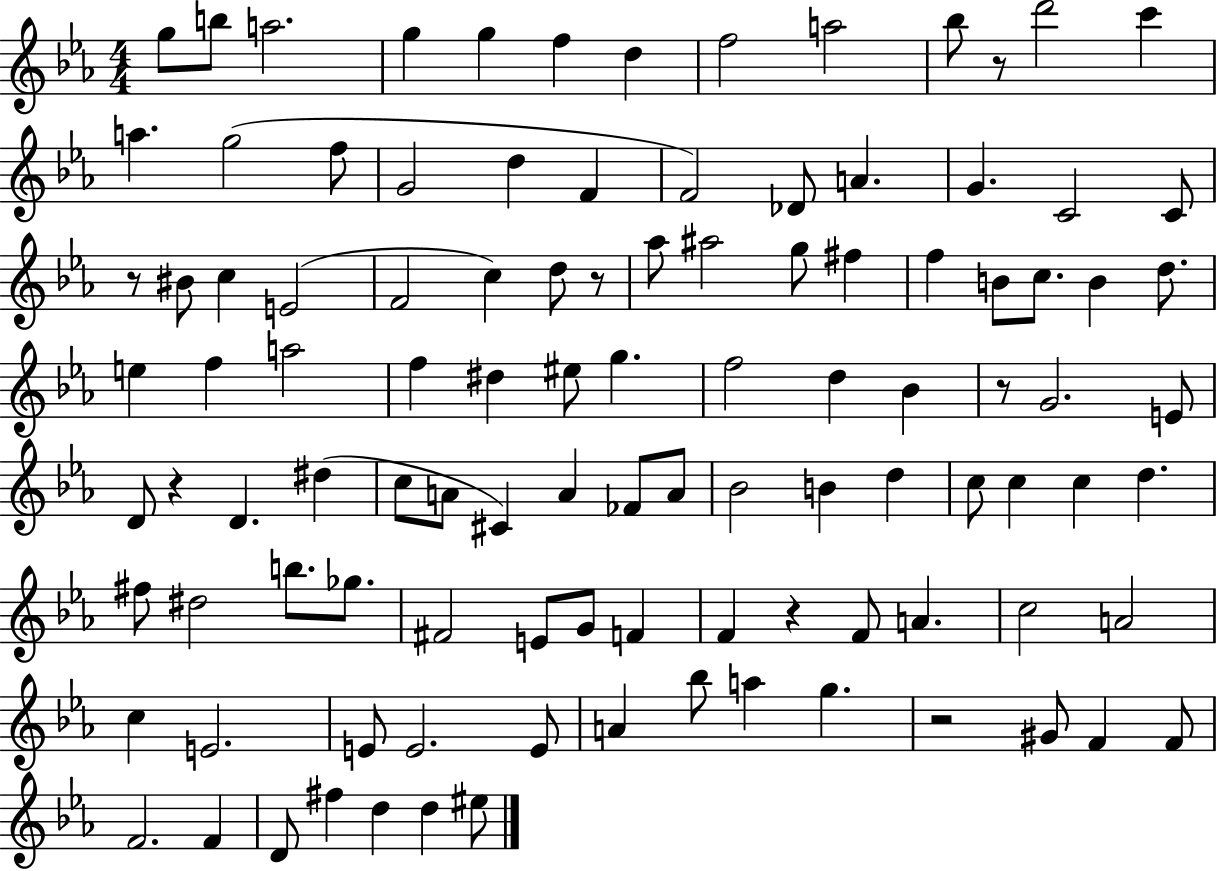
G5/e B5/e A5/h. G5/q G5/q F5/q D5/q F5/h A5/h Bb5/e R/e D6/h C6/q A5/q. G5/h F5/e G4/h D5/q F4/q F4/h Db4/e A4/q. G4/q. C4/h C4/e R/e B#4/e C5/q E4/h F4/h C5/q D5/e R/e Ab5/e A#5/h G5/e F#5/q F5/q B4/e C5/e. B4/q D5/e. E5/q F5/q A5/h F5/q D#5/q E#5/e G5/q. F5/h D5/q Bb4/q R/e G4/h. E4/e D4/e R/q D4/q. D#5/q C5/e A4/e C#4/q A4/q Fb4/e A4/e Bb4/h B4/q D5/q C5/e C5/q C5/q D5/q. F#5/e D#5/h B5/e. Gb5/e. F#4/h E4/e G4/e F4/q F4/q R/q F4/e A4/q. C5/h A4/h C5/q E4/h. E4/e E4/h. E4/e A4/q Bb5/e A5/q G5/q. R/h G#4/e F4/q F4/e F4/h. F4/q D4/e F#5/q D5/q D5/q E#5/e